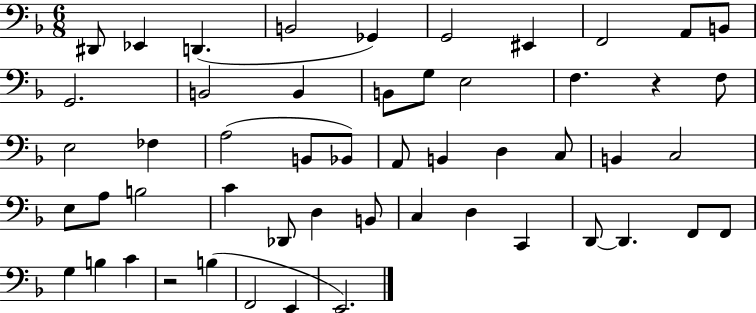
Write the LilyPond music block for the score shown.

{
  \clef bass
  \numericTimeSignature
  \time 6/8
  \key f \major
  dis,8 ees,4 d,4.( | b,2 ges,4) | g,2 eis,4 | f,2 a,8 b,8 | \break g,2. | b,2 b,4 | b,8 g8 e2 | f4. r4 f8 | \break e2 fes4 | a2( b,8 bes,8) | a,8 b,4 d4 c8 | b,4 c2 | \break e8 a8 b2 | c'4 des,8 d4 b,8 | c4 d4 c,4 | d,8~ d,4. f,8 f,8 | \break g4 b4 c'4 | r2 b4( | f,2 e,4 | e,2.) | \break \bar "|."
}